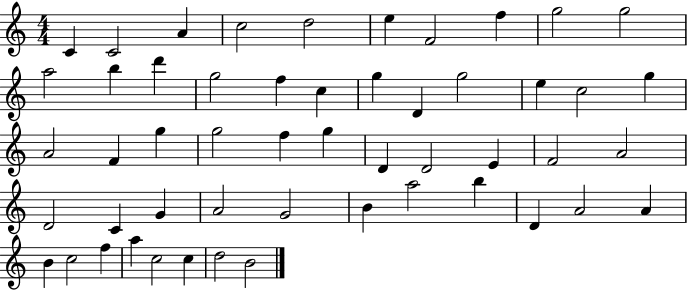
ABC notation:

X:1
T:
M:4/4
L:1/8
K:C
C2 C4 A2 | c4 d4 | e2 F4 f2 | g4 g4 |
a4 b2 d'2 | g4 f2 c2 | g2 D2 g4 | e2 c4 g2 |
A4 F2 g2 | g4 f2 g2 | D2 D4 E2 | F4 A4 |
D4 C2 G2 | A4 G4 | B2 a4 b2 | D2 A4 A2 |
B2 c4 f2 | a2 c4 c2 | d4 B4 |]